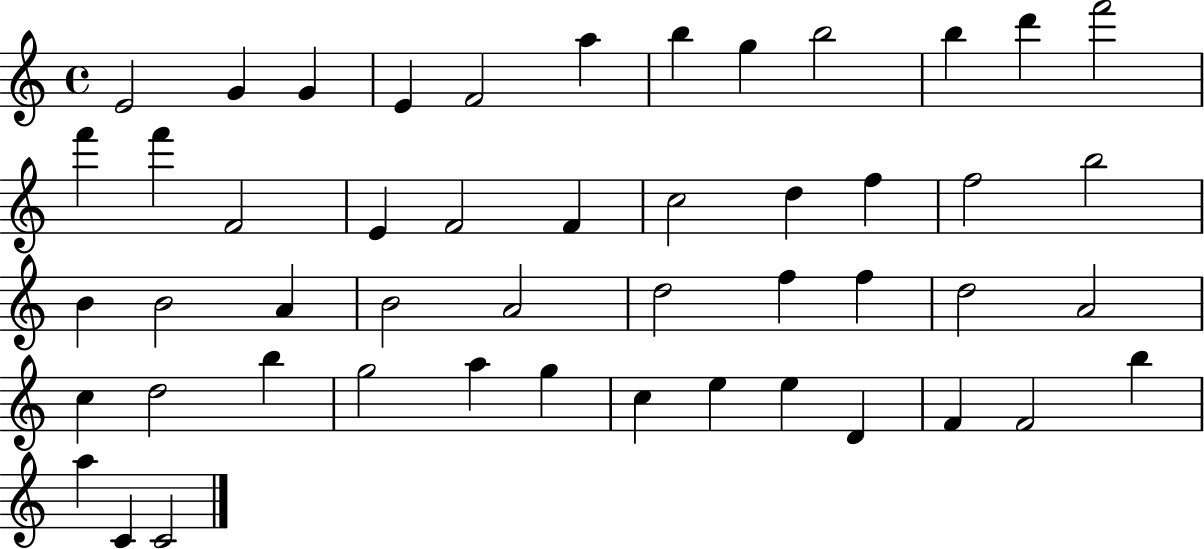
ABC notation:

X:1
T:
M:C
L:1/8
K:C
E4 G2 G2 | E2 F4 a2 | b2 g2 b4 | b2 d'2 f'4 |
f'2 f'2 F4 | E2 F4 F2 | c4 d2 f2 | f4 b4 |
B2 B4 A2 | B4 A4 | d4 f2 f2 | d4 A4 |
c2 d4 b2 | g4 a2 g2 | c2 e2 e2 D2 | F2 F4 b2 |
a2 C2 C4 |]